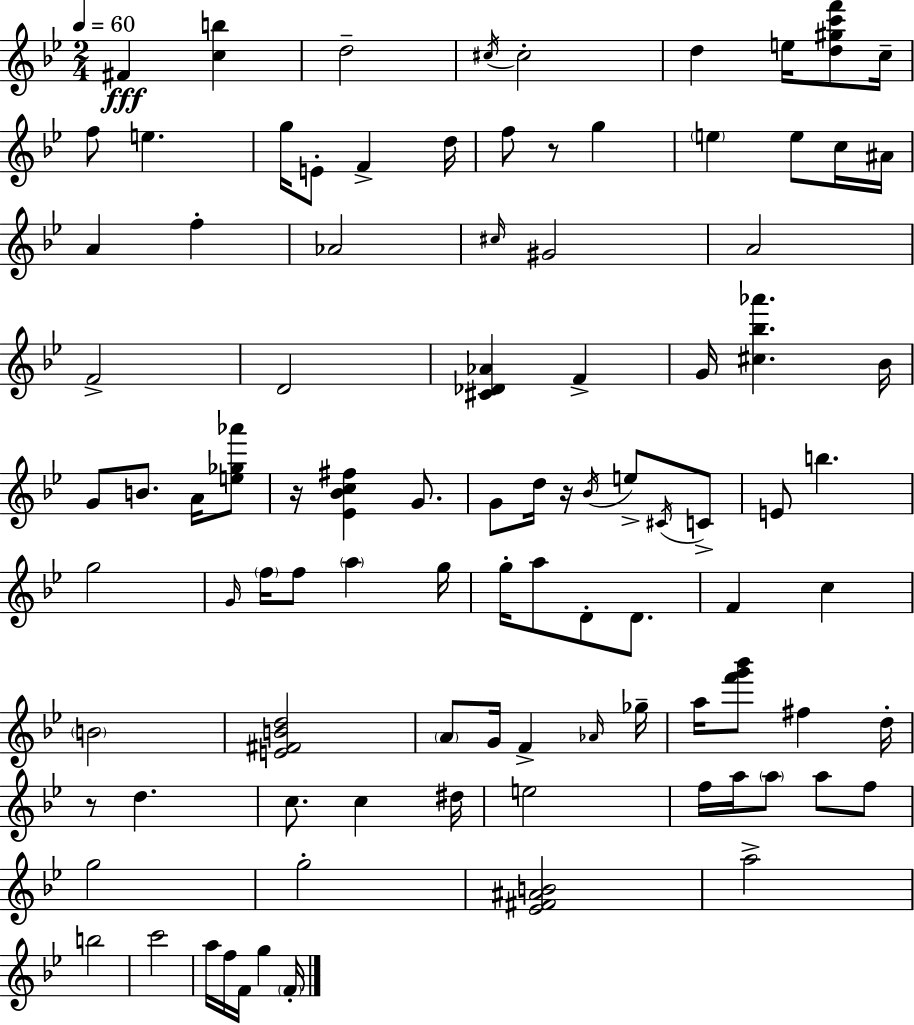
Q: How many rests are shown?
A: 4